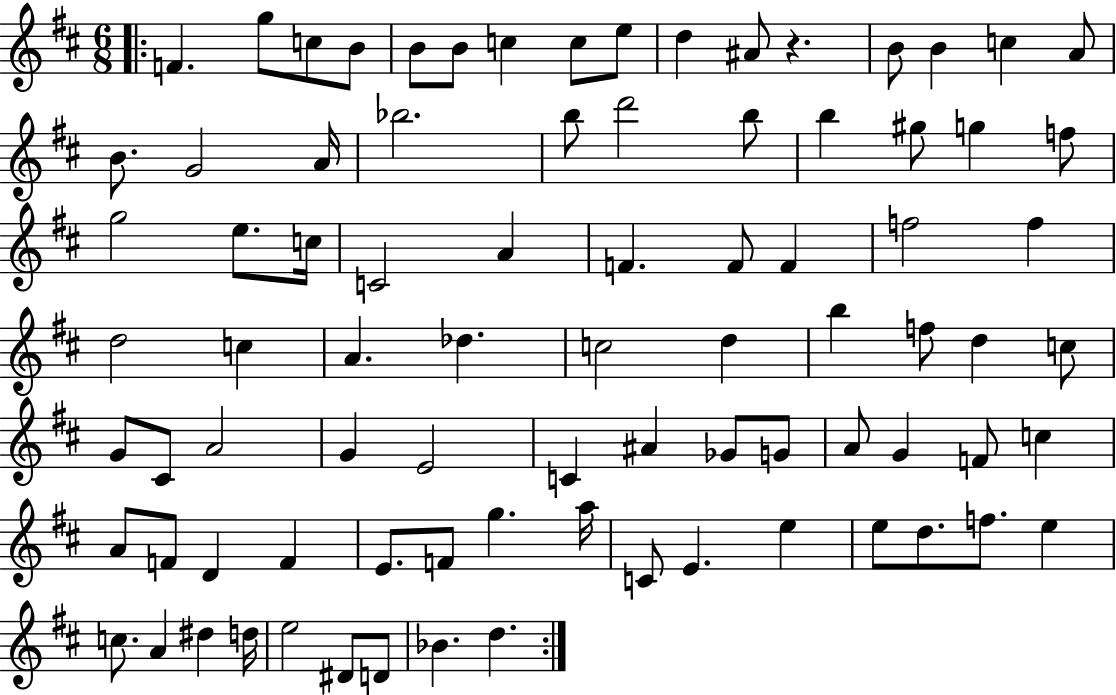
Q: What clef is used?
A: treble